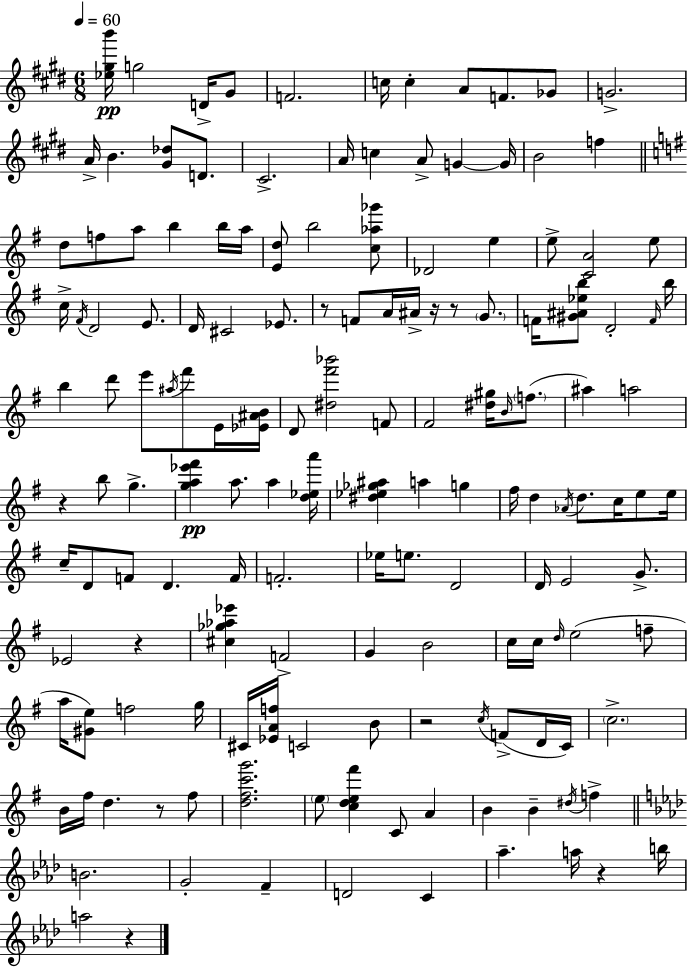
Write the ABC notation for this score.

X:1
T:
M:6/8
L:1/8
Q:1/4=60
K:E
!pp![_egb']/2 =g4 !accent!=D/2 ^G | =F6 | =c/2 .=c2 A =F3/2 _G | !accent!=G6 |
!accent!A/2 B3 [G_d] =D3/2 | !accent!C6 | A/2 =c2 !accent!A =G2- =G/2 | B4 =f2 ||
K:Em
d =f a b2 b/2 a/2 | [Ed] b4 [c_a_g'] | _D4 e2 | !accent!e [CA]4 e |
!accent!c/2 {/F/2} D4 E3/2 | D/2 ^C4 _E3/2 | z =F A/2 !accent!^A/2 z/2 z G3/2 | =F/2 [^G^A_eb] .D4 {=F/2} b/2 |
b2 d' e' {/^a/2} f' E/2 [_E^AB]/2 | D [^df'_b']4 =F | F4 [^d^g]/2 {B/2} (=f3/2 | ^a2) =a4 |
z2 b !accent!g3 | !pp![ga_e'f']2 a3/2 a2 [d_ea']/2 | [^d_e_g^a]2 =a2 =g2 | f/2 d2 {/_A/2} d3/2 c/2 e e/2 |
!tenuto!c/2 D =F D3 =F/2 | .=F6 | _e/2 =e3/2 D4 | D/2 E4 !accent!G3/2 |
_E4 z2 | [^c_g_a_e']2 !accent!=F4 | G2 B4 | c/2 c/2 {d/2} (e4 !tenuto!=f |
a/2 [^Ge]) =f4 =g/2 | ^C/2 [_EA=f]/2 =C4 B | z4 {/c/2} (!accent!=F D/2 C/2) | !accent!c6 |
B/2 f/2 d3 z f | [dfc'g']6 | e [cdef']2 C A2 | B2 !tenuto!B2 {/^d/2} !accent!=f2 ||
K:Ab
=B6 | .G4 !tenuto!F2 | =D4 C2 | !tenuto!a3 =a/2 z2 =b/2 |
=a4 z2 |]